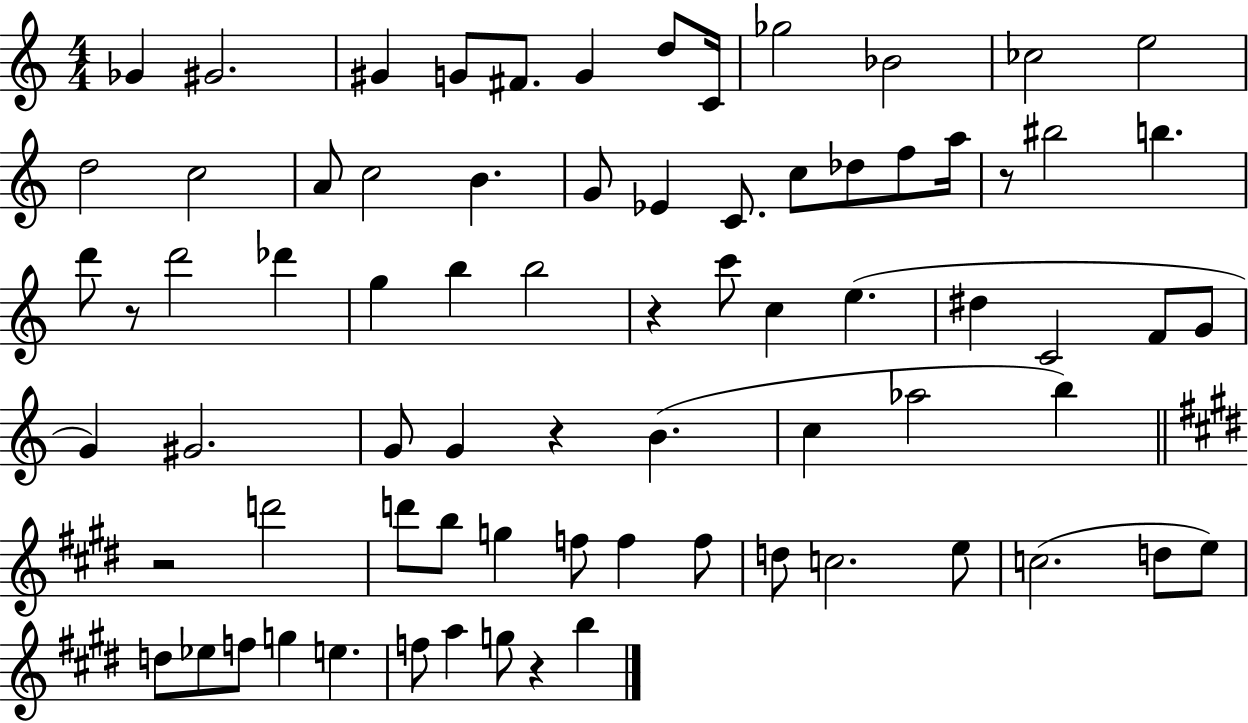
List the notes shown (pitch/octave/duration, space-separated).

Gb4/q G#4/h. G#4/q G4/e F#4/e. G4/q D5/e C4/s Gb5/h Bb4/h Cb5/h E5/h D5/h C5/h A4/e C5/h B4/q. G4/e Eb4/q C4/e. C5/e Db5/e F5/e A5/s R/e B#5/h B5/q. D6/e R/e D6/h Db6/q G5/q B5/q B5/h R/q C6/e C5/q E5/q. D#5/q C4/h F4/e G4/e G4/q G#4/h. G4/e G4/q R/q B4/q. C5/q Ab5/h B5/q R/h D6/h D6/e B5/e G5/q F5/e F5/q F5/e D5/e C5/h. E5/e C5/h. D5/e E5/e D5/e Eb5/e F5/e G5/q E5/q. F5/e A5/q G5/e R/q B5/q